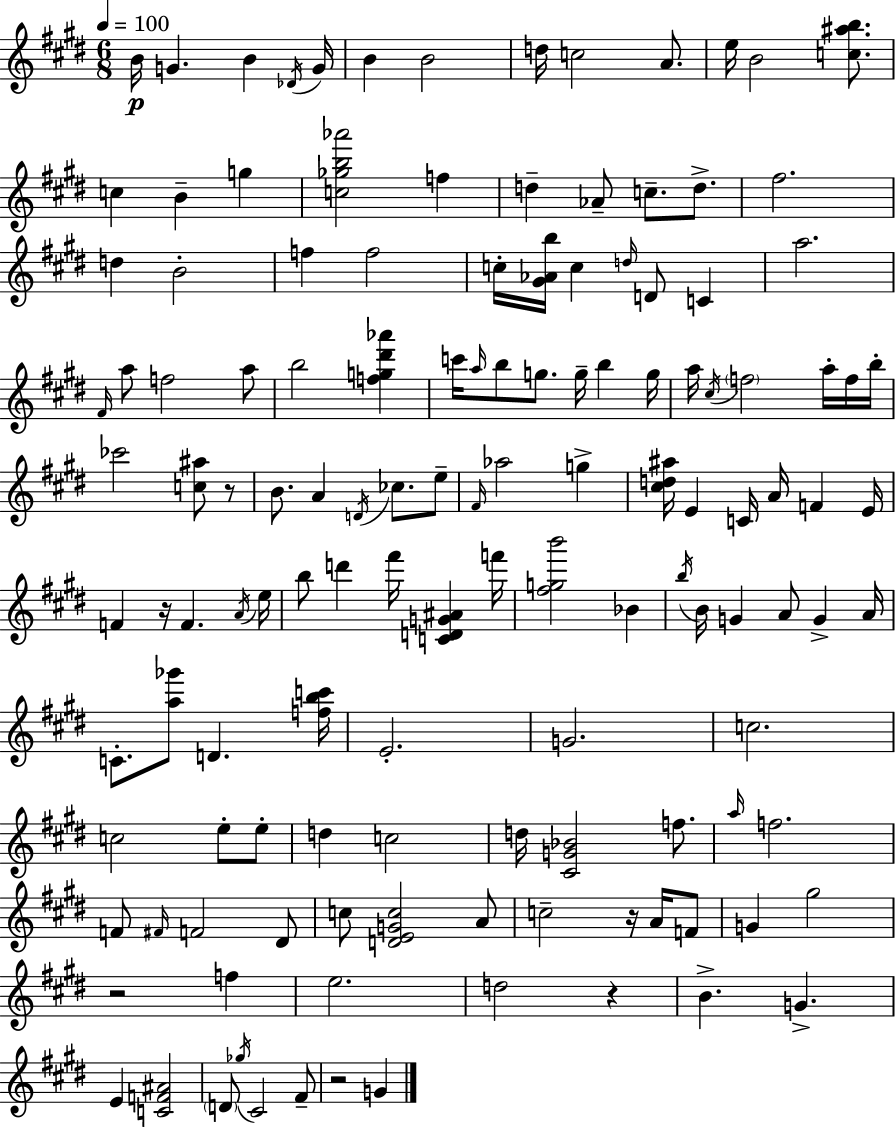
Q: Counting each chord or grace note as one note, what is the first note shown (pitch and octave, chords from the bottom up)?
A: B4